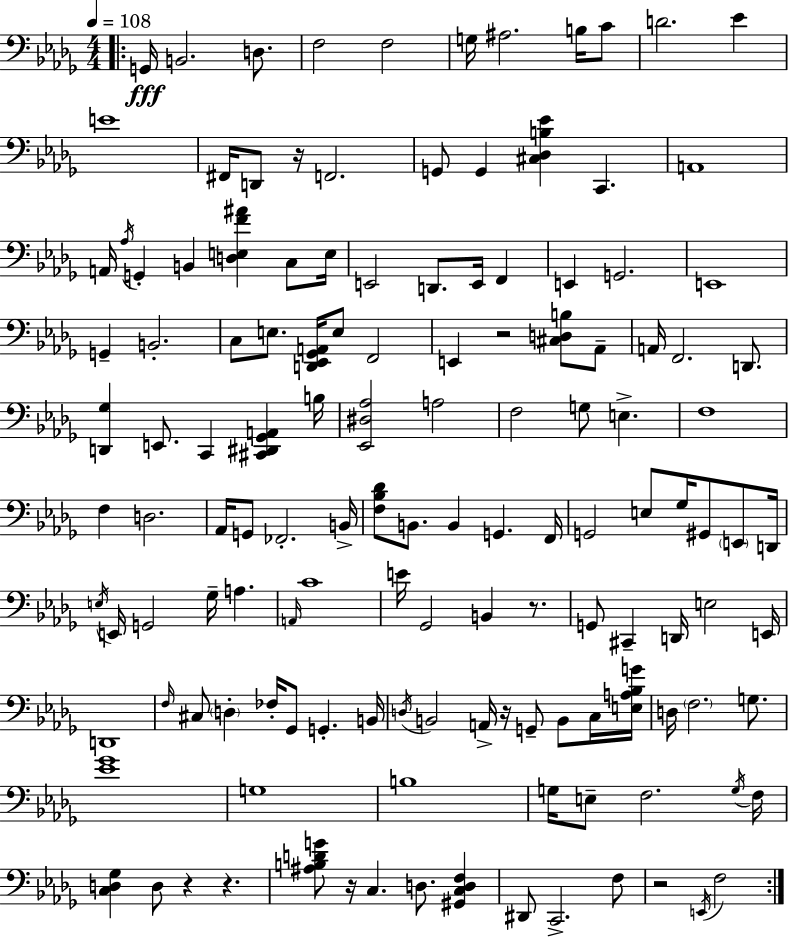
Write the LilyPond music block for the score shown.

{
  \clef bass
  \numericTimeSignature
  \time 4/4
  \key bes \minor
  \tempo 4 = 108
  \repeat volta 2 { \bar ".|:" g,16\fff b,2. d8. | f2 f2 | g16 ais2. b16 c'8 | d'2. ees'4 | \break e'1 | fis,16 d,8 r16 f,2. | g,8 g,4 <cis des b ees'>4 c,4. | a,1 | \break a,16 \acciaccatura { aes16 } g,4-. b,4 <d e f' ais'>4 c8 e16 | e,2 d,8. e,16 f,4 | e,4 g,2. | e,1 | \break g,4-- b,2.-. | c8 e8. <d, ees, ges, a,>16 e8 f,2 | e,4 r2 <cis d b>8 aes,8-- | a,16 f,2. d,8. | \break <d, ges>4 e,8. c,4 <cis, dis, ges, a,>4 b16 | <ees, dis aes>2 a2 | f2 g8 e4.-> | f1 | \break f4 d2. | aes,16 g,8 fes,2.-. b,16-> | <f bes des'>8 b,8. b,4 g,4. f,16 | g,2 e8 ges16 gis,8 \parenthesize e,8 d,16 | \break \acciaccatura { e16 } e,16 g,2 ges16-- a4. | \grace { a,16 } c'1 | e'16 ges,2 b,4 r8. | g,8 cis,4-- d,16 e2 e,16 | \break d,1 | \grace { f16 } cis8 \parenthesize d4-. fes16-. ges,8 g,4.-. b,16 | \acciaccatura { d16 } b,2 a,16-> r16 g,8-- b,8 c16 <e a bes g'>16 | d16 \parenthesize f2. g8. | \break <ees' ges'>1 | g1 | b1 | g16 e8-- f2. \acciaccatura { g16 } f16 | \break <c d ges>4 d8 r4 r4. | <ais b d' g'>8 r16 c4. d8. <gis, c d f>4 | dis,8 c,2.-> f8 | r2 \acciaccatura { e,16 } f2 | \break }
}